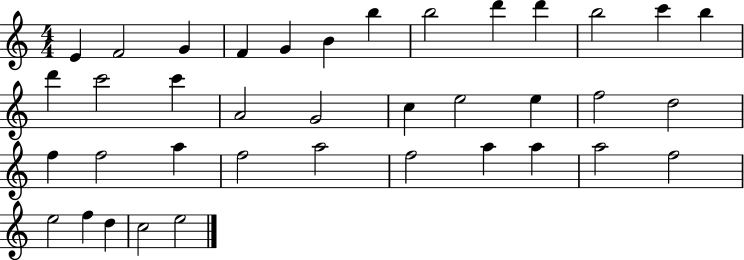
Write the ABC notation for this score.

X:1
T:
M:4/4
L:1/8
K:C
E2 F4 G2 | F2 G2 B2 b2 | b4 d'2 d'2 | b4 c'2 b2 |
d'2 c'4 c'2 | A4 G4 | c2 e4 e2 | f4 d4 |
f2 f4 a2 | f4 a4 | f4 a2 a2 | a4 f4 |
e4 f2 d2 | c4 e4 |]